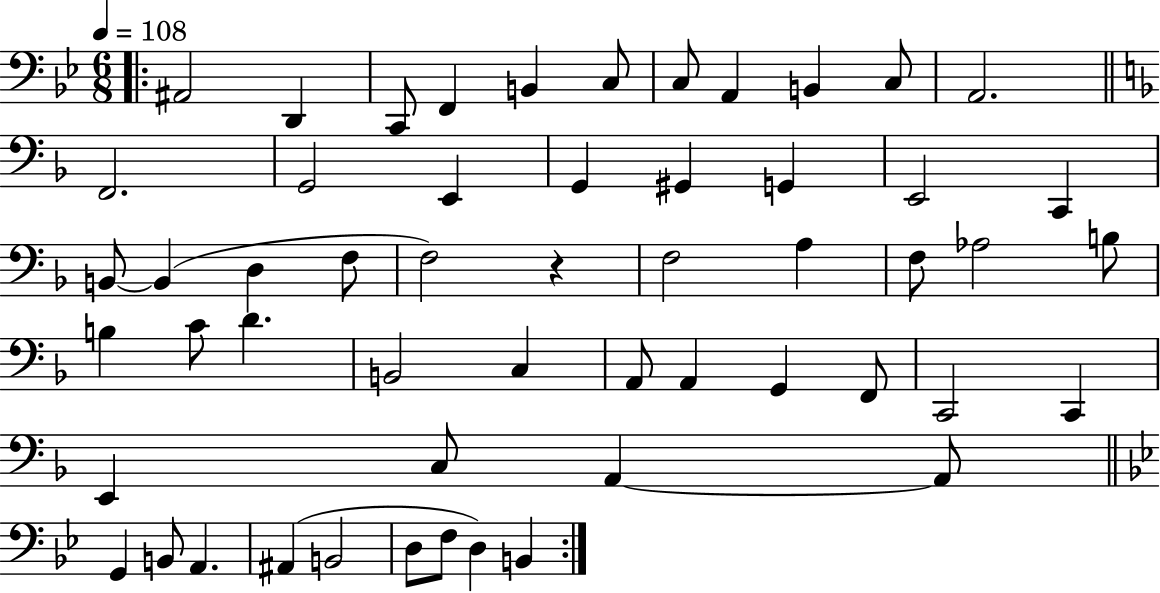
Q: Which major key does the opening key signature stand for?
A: Bb major